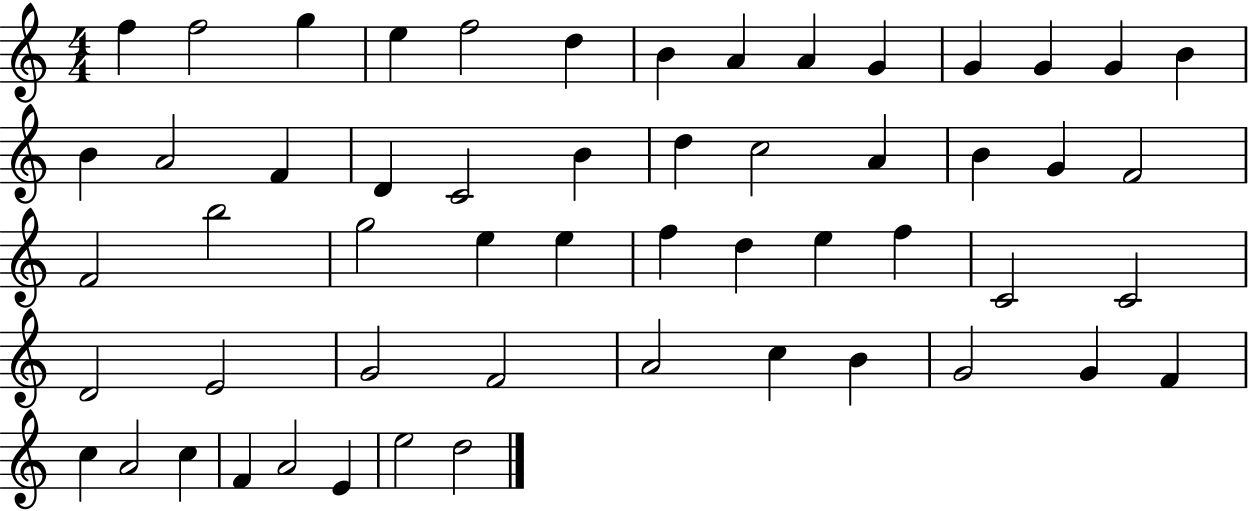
F5/q F5/h G5/q E5/q F5/h D5/q B4/q A4/q A4/q G4/q G4/q G4/q G4/q B4/q B4/q A4/h F4/q D4/q C4/h B4/q D5/q C5/h A4/q B4/q G4/q F4/h F4/h B5/h G5/h E5/q E5/q F5/q D5/q E5/q F5/q C4/h C4/h D4/h E4/h G4/h F4/h A4/h C5/q B4/q G4/h G4/q F4/q C5/q A4/h C5/q F4/q A4/h E4/q E5/h D5/h